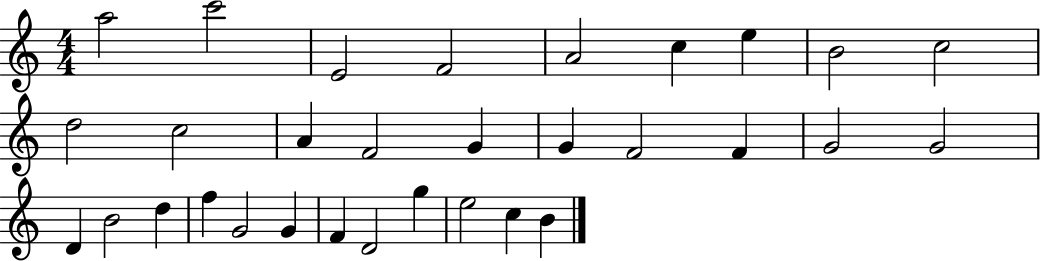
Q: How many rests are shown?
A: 0